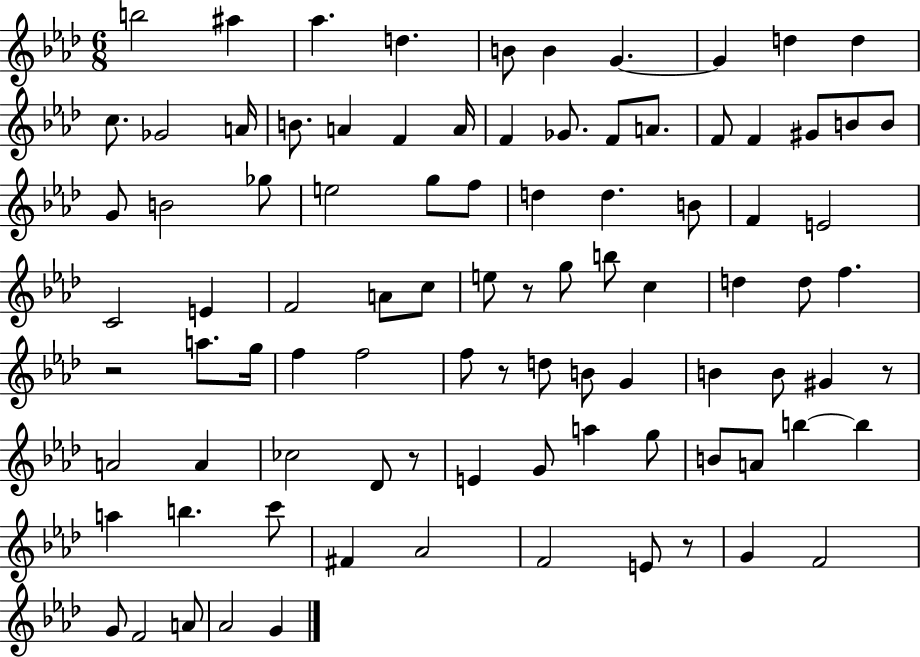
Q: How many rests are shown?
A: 6